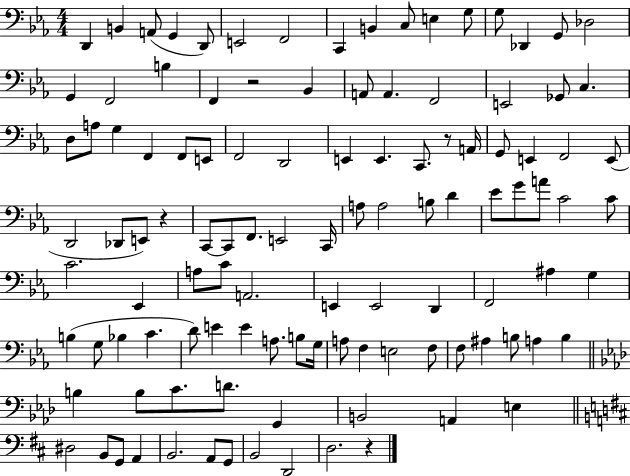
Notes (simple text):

D2/q B2/q A2/e G2/q D2/e E2/h F2/h C2/q B2/q C3/e E3/q G3/e G3/e Db2/q G2/e Db3/h G2/q F2/h B3/q F2/q R/h Bb2/q A2/e A2/q. F2/h E2/h Gb2/e C3/q. D3/e A3/e G3/q F2/q F2/e E2/e F2/h D2/h E2/q E2/q. C2/e. R/e A2/s G2/e E2/q F2/h E2/e D2/h Db2/e E2/e R/q C2/e C2/e F2/e. E2/h C2/s A3/e A3/h B3/e D4/q Eb4/e G4/e A4/e C4/h C4/e C4/h. Eb2/q A3/e C4/e A2/h. E2/q E2/h D2/q F2/h A#3/q G3/q B3/q G3/e Bb3/q C4/q. D4/e E4/q E4/q A3/e. B3/e G3/s A3/e F3/q E3/h F3/e F3/e A#3/q B3/e A3/q B3/q B3/q B3/e C4/e. D4/e. G2/q B2/h A2/q E3/q D#3/h B2/e G2/e A2/q B2/h. A2/e G2/e B2/h D2/h D3/h. R/q